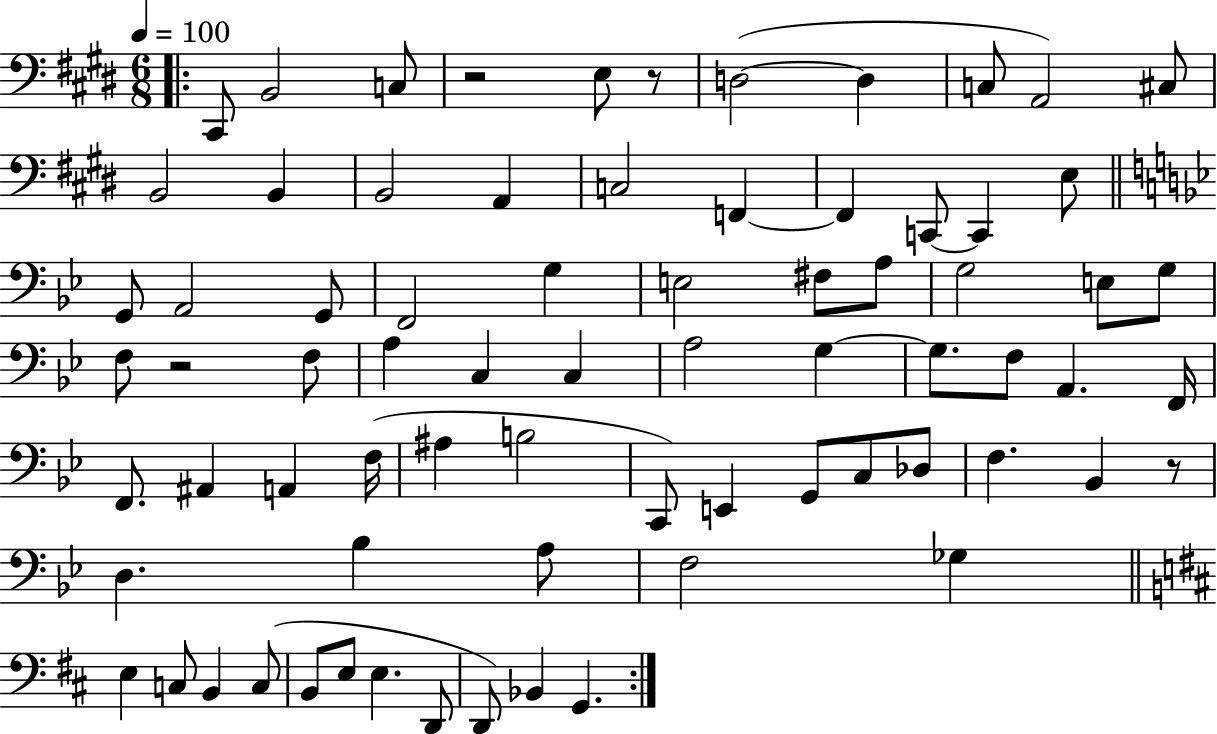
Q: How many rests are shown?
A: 4